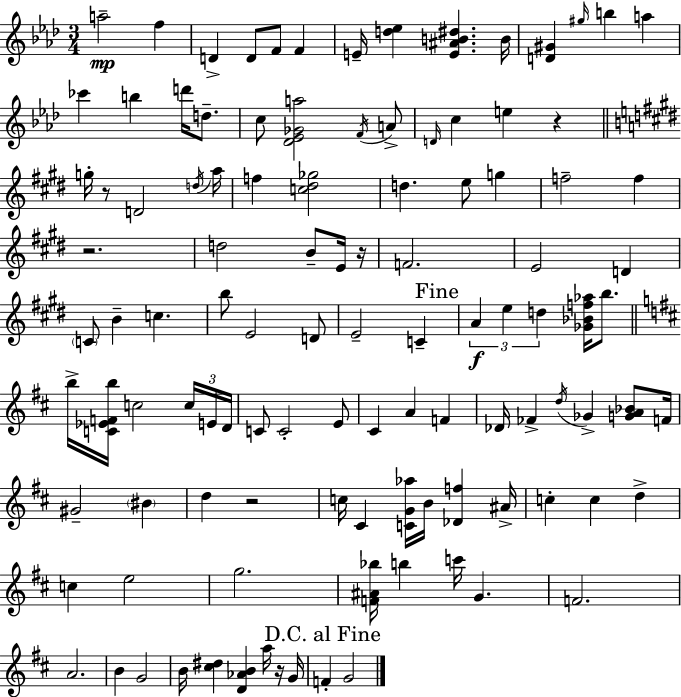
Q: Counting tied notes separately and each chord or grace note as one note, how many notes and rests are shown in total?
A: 109